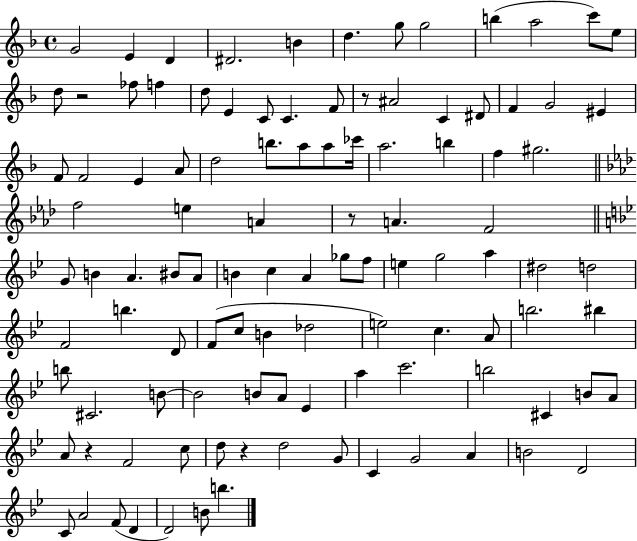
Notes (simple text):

G4/h E4/q D4/q D#4/h. B4/q D5/q. G5/e G5/h B5/q A5/h C6/e E5/e D5/e R/h Fb5/e F5/q D5/e E4/q C4/e C4/q. F4/e R/e A#4/h C4/q D#4/e F4/q G4/h E#4/q F4/e F4/h E4/q A4/e D5/h B5/e. A5/e A5/e Cb6/s A5/h. B5/q F5/q G#5/h. F5/h E5/q A4/q R/e A4/q. F4/h G4/e B4/q A4/q. B#4/e A4/e B4/q C5/q A4/q Gb5/e F5/e E5/q G5/h A5/q D#5/h D5/h F4/h B5/q. D4/e F4/e C5/e B4/q Db5/h E5/h C5/q. A4/e B5/h. B#5/q B5/e C#4/h. B4/e B4/h B4/e A4/e Eb4/q A5/q C6/h. B5/h C#4/q B4/e A4/e A4/e R/q F4/h C5/e D5/e R/q D5/h G4/e C4/q G4/h A4/q B4/h D4/h C4/e A4/h F4/e D4/q D4/h B4/e B5/q.